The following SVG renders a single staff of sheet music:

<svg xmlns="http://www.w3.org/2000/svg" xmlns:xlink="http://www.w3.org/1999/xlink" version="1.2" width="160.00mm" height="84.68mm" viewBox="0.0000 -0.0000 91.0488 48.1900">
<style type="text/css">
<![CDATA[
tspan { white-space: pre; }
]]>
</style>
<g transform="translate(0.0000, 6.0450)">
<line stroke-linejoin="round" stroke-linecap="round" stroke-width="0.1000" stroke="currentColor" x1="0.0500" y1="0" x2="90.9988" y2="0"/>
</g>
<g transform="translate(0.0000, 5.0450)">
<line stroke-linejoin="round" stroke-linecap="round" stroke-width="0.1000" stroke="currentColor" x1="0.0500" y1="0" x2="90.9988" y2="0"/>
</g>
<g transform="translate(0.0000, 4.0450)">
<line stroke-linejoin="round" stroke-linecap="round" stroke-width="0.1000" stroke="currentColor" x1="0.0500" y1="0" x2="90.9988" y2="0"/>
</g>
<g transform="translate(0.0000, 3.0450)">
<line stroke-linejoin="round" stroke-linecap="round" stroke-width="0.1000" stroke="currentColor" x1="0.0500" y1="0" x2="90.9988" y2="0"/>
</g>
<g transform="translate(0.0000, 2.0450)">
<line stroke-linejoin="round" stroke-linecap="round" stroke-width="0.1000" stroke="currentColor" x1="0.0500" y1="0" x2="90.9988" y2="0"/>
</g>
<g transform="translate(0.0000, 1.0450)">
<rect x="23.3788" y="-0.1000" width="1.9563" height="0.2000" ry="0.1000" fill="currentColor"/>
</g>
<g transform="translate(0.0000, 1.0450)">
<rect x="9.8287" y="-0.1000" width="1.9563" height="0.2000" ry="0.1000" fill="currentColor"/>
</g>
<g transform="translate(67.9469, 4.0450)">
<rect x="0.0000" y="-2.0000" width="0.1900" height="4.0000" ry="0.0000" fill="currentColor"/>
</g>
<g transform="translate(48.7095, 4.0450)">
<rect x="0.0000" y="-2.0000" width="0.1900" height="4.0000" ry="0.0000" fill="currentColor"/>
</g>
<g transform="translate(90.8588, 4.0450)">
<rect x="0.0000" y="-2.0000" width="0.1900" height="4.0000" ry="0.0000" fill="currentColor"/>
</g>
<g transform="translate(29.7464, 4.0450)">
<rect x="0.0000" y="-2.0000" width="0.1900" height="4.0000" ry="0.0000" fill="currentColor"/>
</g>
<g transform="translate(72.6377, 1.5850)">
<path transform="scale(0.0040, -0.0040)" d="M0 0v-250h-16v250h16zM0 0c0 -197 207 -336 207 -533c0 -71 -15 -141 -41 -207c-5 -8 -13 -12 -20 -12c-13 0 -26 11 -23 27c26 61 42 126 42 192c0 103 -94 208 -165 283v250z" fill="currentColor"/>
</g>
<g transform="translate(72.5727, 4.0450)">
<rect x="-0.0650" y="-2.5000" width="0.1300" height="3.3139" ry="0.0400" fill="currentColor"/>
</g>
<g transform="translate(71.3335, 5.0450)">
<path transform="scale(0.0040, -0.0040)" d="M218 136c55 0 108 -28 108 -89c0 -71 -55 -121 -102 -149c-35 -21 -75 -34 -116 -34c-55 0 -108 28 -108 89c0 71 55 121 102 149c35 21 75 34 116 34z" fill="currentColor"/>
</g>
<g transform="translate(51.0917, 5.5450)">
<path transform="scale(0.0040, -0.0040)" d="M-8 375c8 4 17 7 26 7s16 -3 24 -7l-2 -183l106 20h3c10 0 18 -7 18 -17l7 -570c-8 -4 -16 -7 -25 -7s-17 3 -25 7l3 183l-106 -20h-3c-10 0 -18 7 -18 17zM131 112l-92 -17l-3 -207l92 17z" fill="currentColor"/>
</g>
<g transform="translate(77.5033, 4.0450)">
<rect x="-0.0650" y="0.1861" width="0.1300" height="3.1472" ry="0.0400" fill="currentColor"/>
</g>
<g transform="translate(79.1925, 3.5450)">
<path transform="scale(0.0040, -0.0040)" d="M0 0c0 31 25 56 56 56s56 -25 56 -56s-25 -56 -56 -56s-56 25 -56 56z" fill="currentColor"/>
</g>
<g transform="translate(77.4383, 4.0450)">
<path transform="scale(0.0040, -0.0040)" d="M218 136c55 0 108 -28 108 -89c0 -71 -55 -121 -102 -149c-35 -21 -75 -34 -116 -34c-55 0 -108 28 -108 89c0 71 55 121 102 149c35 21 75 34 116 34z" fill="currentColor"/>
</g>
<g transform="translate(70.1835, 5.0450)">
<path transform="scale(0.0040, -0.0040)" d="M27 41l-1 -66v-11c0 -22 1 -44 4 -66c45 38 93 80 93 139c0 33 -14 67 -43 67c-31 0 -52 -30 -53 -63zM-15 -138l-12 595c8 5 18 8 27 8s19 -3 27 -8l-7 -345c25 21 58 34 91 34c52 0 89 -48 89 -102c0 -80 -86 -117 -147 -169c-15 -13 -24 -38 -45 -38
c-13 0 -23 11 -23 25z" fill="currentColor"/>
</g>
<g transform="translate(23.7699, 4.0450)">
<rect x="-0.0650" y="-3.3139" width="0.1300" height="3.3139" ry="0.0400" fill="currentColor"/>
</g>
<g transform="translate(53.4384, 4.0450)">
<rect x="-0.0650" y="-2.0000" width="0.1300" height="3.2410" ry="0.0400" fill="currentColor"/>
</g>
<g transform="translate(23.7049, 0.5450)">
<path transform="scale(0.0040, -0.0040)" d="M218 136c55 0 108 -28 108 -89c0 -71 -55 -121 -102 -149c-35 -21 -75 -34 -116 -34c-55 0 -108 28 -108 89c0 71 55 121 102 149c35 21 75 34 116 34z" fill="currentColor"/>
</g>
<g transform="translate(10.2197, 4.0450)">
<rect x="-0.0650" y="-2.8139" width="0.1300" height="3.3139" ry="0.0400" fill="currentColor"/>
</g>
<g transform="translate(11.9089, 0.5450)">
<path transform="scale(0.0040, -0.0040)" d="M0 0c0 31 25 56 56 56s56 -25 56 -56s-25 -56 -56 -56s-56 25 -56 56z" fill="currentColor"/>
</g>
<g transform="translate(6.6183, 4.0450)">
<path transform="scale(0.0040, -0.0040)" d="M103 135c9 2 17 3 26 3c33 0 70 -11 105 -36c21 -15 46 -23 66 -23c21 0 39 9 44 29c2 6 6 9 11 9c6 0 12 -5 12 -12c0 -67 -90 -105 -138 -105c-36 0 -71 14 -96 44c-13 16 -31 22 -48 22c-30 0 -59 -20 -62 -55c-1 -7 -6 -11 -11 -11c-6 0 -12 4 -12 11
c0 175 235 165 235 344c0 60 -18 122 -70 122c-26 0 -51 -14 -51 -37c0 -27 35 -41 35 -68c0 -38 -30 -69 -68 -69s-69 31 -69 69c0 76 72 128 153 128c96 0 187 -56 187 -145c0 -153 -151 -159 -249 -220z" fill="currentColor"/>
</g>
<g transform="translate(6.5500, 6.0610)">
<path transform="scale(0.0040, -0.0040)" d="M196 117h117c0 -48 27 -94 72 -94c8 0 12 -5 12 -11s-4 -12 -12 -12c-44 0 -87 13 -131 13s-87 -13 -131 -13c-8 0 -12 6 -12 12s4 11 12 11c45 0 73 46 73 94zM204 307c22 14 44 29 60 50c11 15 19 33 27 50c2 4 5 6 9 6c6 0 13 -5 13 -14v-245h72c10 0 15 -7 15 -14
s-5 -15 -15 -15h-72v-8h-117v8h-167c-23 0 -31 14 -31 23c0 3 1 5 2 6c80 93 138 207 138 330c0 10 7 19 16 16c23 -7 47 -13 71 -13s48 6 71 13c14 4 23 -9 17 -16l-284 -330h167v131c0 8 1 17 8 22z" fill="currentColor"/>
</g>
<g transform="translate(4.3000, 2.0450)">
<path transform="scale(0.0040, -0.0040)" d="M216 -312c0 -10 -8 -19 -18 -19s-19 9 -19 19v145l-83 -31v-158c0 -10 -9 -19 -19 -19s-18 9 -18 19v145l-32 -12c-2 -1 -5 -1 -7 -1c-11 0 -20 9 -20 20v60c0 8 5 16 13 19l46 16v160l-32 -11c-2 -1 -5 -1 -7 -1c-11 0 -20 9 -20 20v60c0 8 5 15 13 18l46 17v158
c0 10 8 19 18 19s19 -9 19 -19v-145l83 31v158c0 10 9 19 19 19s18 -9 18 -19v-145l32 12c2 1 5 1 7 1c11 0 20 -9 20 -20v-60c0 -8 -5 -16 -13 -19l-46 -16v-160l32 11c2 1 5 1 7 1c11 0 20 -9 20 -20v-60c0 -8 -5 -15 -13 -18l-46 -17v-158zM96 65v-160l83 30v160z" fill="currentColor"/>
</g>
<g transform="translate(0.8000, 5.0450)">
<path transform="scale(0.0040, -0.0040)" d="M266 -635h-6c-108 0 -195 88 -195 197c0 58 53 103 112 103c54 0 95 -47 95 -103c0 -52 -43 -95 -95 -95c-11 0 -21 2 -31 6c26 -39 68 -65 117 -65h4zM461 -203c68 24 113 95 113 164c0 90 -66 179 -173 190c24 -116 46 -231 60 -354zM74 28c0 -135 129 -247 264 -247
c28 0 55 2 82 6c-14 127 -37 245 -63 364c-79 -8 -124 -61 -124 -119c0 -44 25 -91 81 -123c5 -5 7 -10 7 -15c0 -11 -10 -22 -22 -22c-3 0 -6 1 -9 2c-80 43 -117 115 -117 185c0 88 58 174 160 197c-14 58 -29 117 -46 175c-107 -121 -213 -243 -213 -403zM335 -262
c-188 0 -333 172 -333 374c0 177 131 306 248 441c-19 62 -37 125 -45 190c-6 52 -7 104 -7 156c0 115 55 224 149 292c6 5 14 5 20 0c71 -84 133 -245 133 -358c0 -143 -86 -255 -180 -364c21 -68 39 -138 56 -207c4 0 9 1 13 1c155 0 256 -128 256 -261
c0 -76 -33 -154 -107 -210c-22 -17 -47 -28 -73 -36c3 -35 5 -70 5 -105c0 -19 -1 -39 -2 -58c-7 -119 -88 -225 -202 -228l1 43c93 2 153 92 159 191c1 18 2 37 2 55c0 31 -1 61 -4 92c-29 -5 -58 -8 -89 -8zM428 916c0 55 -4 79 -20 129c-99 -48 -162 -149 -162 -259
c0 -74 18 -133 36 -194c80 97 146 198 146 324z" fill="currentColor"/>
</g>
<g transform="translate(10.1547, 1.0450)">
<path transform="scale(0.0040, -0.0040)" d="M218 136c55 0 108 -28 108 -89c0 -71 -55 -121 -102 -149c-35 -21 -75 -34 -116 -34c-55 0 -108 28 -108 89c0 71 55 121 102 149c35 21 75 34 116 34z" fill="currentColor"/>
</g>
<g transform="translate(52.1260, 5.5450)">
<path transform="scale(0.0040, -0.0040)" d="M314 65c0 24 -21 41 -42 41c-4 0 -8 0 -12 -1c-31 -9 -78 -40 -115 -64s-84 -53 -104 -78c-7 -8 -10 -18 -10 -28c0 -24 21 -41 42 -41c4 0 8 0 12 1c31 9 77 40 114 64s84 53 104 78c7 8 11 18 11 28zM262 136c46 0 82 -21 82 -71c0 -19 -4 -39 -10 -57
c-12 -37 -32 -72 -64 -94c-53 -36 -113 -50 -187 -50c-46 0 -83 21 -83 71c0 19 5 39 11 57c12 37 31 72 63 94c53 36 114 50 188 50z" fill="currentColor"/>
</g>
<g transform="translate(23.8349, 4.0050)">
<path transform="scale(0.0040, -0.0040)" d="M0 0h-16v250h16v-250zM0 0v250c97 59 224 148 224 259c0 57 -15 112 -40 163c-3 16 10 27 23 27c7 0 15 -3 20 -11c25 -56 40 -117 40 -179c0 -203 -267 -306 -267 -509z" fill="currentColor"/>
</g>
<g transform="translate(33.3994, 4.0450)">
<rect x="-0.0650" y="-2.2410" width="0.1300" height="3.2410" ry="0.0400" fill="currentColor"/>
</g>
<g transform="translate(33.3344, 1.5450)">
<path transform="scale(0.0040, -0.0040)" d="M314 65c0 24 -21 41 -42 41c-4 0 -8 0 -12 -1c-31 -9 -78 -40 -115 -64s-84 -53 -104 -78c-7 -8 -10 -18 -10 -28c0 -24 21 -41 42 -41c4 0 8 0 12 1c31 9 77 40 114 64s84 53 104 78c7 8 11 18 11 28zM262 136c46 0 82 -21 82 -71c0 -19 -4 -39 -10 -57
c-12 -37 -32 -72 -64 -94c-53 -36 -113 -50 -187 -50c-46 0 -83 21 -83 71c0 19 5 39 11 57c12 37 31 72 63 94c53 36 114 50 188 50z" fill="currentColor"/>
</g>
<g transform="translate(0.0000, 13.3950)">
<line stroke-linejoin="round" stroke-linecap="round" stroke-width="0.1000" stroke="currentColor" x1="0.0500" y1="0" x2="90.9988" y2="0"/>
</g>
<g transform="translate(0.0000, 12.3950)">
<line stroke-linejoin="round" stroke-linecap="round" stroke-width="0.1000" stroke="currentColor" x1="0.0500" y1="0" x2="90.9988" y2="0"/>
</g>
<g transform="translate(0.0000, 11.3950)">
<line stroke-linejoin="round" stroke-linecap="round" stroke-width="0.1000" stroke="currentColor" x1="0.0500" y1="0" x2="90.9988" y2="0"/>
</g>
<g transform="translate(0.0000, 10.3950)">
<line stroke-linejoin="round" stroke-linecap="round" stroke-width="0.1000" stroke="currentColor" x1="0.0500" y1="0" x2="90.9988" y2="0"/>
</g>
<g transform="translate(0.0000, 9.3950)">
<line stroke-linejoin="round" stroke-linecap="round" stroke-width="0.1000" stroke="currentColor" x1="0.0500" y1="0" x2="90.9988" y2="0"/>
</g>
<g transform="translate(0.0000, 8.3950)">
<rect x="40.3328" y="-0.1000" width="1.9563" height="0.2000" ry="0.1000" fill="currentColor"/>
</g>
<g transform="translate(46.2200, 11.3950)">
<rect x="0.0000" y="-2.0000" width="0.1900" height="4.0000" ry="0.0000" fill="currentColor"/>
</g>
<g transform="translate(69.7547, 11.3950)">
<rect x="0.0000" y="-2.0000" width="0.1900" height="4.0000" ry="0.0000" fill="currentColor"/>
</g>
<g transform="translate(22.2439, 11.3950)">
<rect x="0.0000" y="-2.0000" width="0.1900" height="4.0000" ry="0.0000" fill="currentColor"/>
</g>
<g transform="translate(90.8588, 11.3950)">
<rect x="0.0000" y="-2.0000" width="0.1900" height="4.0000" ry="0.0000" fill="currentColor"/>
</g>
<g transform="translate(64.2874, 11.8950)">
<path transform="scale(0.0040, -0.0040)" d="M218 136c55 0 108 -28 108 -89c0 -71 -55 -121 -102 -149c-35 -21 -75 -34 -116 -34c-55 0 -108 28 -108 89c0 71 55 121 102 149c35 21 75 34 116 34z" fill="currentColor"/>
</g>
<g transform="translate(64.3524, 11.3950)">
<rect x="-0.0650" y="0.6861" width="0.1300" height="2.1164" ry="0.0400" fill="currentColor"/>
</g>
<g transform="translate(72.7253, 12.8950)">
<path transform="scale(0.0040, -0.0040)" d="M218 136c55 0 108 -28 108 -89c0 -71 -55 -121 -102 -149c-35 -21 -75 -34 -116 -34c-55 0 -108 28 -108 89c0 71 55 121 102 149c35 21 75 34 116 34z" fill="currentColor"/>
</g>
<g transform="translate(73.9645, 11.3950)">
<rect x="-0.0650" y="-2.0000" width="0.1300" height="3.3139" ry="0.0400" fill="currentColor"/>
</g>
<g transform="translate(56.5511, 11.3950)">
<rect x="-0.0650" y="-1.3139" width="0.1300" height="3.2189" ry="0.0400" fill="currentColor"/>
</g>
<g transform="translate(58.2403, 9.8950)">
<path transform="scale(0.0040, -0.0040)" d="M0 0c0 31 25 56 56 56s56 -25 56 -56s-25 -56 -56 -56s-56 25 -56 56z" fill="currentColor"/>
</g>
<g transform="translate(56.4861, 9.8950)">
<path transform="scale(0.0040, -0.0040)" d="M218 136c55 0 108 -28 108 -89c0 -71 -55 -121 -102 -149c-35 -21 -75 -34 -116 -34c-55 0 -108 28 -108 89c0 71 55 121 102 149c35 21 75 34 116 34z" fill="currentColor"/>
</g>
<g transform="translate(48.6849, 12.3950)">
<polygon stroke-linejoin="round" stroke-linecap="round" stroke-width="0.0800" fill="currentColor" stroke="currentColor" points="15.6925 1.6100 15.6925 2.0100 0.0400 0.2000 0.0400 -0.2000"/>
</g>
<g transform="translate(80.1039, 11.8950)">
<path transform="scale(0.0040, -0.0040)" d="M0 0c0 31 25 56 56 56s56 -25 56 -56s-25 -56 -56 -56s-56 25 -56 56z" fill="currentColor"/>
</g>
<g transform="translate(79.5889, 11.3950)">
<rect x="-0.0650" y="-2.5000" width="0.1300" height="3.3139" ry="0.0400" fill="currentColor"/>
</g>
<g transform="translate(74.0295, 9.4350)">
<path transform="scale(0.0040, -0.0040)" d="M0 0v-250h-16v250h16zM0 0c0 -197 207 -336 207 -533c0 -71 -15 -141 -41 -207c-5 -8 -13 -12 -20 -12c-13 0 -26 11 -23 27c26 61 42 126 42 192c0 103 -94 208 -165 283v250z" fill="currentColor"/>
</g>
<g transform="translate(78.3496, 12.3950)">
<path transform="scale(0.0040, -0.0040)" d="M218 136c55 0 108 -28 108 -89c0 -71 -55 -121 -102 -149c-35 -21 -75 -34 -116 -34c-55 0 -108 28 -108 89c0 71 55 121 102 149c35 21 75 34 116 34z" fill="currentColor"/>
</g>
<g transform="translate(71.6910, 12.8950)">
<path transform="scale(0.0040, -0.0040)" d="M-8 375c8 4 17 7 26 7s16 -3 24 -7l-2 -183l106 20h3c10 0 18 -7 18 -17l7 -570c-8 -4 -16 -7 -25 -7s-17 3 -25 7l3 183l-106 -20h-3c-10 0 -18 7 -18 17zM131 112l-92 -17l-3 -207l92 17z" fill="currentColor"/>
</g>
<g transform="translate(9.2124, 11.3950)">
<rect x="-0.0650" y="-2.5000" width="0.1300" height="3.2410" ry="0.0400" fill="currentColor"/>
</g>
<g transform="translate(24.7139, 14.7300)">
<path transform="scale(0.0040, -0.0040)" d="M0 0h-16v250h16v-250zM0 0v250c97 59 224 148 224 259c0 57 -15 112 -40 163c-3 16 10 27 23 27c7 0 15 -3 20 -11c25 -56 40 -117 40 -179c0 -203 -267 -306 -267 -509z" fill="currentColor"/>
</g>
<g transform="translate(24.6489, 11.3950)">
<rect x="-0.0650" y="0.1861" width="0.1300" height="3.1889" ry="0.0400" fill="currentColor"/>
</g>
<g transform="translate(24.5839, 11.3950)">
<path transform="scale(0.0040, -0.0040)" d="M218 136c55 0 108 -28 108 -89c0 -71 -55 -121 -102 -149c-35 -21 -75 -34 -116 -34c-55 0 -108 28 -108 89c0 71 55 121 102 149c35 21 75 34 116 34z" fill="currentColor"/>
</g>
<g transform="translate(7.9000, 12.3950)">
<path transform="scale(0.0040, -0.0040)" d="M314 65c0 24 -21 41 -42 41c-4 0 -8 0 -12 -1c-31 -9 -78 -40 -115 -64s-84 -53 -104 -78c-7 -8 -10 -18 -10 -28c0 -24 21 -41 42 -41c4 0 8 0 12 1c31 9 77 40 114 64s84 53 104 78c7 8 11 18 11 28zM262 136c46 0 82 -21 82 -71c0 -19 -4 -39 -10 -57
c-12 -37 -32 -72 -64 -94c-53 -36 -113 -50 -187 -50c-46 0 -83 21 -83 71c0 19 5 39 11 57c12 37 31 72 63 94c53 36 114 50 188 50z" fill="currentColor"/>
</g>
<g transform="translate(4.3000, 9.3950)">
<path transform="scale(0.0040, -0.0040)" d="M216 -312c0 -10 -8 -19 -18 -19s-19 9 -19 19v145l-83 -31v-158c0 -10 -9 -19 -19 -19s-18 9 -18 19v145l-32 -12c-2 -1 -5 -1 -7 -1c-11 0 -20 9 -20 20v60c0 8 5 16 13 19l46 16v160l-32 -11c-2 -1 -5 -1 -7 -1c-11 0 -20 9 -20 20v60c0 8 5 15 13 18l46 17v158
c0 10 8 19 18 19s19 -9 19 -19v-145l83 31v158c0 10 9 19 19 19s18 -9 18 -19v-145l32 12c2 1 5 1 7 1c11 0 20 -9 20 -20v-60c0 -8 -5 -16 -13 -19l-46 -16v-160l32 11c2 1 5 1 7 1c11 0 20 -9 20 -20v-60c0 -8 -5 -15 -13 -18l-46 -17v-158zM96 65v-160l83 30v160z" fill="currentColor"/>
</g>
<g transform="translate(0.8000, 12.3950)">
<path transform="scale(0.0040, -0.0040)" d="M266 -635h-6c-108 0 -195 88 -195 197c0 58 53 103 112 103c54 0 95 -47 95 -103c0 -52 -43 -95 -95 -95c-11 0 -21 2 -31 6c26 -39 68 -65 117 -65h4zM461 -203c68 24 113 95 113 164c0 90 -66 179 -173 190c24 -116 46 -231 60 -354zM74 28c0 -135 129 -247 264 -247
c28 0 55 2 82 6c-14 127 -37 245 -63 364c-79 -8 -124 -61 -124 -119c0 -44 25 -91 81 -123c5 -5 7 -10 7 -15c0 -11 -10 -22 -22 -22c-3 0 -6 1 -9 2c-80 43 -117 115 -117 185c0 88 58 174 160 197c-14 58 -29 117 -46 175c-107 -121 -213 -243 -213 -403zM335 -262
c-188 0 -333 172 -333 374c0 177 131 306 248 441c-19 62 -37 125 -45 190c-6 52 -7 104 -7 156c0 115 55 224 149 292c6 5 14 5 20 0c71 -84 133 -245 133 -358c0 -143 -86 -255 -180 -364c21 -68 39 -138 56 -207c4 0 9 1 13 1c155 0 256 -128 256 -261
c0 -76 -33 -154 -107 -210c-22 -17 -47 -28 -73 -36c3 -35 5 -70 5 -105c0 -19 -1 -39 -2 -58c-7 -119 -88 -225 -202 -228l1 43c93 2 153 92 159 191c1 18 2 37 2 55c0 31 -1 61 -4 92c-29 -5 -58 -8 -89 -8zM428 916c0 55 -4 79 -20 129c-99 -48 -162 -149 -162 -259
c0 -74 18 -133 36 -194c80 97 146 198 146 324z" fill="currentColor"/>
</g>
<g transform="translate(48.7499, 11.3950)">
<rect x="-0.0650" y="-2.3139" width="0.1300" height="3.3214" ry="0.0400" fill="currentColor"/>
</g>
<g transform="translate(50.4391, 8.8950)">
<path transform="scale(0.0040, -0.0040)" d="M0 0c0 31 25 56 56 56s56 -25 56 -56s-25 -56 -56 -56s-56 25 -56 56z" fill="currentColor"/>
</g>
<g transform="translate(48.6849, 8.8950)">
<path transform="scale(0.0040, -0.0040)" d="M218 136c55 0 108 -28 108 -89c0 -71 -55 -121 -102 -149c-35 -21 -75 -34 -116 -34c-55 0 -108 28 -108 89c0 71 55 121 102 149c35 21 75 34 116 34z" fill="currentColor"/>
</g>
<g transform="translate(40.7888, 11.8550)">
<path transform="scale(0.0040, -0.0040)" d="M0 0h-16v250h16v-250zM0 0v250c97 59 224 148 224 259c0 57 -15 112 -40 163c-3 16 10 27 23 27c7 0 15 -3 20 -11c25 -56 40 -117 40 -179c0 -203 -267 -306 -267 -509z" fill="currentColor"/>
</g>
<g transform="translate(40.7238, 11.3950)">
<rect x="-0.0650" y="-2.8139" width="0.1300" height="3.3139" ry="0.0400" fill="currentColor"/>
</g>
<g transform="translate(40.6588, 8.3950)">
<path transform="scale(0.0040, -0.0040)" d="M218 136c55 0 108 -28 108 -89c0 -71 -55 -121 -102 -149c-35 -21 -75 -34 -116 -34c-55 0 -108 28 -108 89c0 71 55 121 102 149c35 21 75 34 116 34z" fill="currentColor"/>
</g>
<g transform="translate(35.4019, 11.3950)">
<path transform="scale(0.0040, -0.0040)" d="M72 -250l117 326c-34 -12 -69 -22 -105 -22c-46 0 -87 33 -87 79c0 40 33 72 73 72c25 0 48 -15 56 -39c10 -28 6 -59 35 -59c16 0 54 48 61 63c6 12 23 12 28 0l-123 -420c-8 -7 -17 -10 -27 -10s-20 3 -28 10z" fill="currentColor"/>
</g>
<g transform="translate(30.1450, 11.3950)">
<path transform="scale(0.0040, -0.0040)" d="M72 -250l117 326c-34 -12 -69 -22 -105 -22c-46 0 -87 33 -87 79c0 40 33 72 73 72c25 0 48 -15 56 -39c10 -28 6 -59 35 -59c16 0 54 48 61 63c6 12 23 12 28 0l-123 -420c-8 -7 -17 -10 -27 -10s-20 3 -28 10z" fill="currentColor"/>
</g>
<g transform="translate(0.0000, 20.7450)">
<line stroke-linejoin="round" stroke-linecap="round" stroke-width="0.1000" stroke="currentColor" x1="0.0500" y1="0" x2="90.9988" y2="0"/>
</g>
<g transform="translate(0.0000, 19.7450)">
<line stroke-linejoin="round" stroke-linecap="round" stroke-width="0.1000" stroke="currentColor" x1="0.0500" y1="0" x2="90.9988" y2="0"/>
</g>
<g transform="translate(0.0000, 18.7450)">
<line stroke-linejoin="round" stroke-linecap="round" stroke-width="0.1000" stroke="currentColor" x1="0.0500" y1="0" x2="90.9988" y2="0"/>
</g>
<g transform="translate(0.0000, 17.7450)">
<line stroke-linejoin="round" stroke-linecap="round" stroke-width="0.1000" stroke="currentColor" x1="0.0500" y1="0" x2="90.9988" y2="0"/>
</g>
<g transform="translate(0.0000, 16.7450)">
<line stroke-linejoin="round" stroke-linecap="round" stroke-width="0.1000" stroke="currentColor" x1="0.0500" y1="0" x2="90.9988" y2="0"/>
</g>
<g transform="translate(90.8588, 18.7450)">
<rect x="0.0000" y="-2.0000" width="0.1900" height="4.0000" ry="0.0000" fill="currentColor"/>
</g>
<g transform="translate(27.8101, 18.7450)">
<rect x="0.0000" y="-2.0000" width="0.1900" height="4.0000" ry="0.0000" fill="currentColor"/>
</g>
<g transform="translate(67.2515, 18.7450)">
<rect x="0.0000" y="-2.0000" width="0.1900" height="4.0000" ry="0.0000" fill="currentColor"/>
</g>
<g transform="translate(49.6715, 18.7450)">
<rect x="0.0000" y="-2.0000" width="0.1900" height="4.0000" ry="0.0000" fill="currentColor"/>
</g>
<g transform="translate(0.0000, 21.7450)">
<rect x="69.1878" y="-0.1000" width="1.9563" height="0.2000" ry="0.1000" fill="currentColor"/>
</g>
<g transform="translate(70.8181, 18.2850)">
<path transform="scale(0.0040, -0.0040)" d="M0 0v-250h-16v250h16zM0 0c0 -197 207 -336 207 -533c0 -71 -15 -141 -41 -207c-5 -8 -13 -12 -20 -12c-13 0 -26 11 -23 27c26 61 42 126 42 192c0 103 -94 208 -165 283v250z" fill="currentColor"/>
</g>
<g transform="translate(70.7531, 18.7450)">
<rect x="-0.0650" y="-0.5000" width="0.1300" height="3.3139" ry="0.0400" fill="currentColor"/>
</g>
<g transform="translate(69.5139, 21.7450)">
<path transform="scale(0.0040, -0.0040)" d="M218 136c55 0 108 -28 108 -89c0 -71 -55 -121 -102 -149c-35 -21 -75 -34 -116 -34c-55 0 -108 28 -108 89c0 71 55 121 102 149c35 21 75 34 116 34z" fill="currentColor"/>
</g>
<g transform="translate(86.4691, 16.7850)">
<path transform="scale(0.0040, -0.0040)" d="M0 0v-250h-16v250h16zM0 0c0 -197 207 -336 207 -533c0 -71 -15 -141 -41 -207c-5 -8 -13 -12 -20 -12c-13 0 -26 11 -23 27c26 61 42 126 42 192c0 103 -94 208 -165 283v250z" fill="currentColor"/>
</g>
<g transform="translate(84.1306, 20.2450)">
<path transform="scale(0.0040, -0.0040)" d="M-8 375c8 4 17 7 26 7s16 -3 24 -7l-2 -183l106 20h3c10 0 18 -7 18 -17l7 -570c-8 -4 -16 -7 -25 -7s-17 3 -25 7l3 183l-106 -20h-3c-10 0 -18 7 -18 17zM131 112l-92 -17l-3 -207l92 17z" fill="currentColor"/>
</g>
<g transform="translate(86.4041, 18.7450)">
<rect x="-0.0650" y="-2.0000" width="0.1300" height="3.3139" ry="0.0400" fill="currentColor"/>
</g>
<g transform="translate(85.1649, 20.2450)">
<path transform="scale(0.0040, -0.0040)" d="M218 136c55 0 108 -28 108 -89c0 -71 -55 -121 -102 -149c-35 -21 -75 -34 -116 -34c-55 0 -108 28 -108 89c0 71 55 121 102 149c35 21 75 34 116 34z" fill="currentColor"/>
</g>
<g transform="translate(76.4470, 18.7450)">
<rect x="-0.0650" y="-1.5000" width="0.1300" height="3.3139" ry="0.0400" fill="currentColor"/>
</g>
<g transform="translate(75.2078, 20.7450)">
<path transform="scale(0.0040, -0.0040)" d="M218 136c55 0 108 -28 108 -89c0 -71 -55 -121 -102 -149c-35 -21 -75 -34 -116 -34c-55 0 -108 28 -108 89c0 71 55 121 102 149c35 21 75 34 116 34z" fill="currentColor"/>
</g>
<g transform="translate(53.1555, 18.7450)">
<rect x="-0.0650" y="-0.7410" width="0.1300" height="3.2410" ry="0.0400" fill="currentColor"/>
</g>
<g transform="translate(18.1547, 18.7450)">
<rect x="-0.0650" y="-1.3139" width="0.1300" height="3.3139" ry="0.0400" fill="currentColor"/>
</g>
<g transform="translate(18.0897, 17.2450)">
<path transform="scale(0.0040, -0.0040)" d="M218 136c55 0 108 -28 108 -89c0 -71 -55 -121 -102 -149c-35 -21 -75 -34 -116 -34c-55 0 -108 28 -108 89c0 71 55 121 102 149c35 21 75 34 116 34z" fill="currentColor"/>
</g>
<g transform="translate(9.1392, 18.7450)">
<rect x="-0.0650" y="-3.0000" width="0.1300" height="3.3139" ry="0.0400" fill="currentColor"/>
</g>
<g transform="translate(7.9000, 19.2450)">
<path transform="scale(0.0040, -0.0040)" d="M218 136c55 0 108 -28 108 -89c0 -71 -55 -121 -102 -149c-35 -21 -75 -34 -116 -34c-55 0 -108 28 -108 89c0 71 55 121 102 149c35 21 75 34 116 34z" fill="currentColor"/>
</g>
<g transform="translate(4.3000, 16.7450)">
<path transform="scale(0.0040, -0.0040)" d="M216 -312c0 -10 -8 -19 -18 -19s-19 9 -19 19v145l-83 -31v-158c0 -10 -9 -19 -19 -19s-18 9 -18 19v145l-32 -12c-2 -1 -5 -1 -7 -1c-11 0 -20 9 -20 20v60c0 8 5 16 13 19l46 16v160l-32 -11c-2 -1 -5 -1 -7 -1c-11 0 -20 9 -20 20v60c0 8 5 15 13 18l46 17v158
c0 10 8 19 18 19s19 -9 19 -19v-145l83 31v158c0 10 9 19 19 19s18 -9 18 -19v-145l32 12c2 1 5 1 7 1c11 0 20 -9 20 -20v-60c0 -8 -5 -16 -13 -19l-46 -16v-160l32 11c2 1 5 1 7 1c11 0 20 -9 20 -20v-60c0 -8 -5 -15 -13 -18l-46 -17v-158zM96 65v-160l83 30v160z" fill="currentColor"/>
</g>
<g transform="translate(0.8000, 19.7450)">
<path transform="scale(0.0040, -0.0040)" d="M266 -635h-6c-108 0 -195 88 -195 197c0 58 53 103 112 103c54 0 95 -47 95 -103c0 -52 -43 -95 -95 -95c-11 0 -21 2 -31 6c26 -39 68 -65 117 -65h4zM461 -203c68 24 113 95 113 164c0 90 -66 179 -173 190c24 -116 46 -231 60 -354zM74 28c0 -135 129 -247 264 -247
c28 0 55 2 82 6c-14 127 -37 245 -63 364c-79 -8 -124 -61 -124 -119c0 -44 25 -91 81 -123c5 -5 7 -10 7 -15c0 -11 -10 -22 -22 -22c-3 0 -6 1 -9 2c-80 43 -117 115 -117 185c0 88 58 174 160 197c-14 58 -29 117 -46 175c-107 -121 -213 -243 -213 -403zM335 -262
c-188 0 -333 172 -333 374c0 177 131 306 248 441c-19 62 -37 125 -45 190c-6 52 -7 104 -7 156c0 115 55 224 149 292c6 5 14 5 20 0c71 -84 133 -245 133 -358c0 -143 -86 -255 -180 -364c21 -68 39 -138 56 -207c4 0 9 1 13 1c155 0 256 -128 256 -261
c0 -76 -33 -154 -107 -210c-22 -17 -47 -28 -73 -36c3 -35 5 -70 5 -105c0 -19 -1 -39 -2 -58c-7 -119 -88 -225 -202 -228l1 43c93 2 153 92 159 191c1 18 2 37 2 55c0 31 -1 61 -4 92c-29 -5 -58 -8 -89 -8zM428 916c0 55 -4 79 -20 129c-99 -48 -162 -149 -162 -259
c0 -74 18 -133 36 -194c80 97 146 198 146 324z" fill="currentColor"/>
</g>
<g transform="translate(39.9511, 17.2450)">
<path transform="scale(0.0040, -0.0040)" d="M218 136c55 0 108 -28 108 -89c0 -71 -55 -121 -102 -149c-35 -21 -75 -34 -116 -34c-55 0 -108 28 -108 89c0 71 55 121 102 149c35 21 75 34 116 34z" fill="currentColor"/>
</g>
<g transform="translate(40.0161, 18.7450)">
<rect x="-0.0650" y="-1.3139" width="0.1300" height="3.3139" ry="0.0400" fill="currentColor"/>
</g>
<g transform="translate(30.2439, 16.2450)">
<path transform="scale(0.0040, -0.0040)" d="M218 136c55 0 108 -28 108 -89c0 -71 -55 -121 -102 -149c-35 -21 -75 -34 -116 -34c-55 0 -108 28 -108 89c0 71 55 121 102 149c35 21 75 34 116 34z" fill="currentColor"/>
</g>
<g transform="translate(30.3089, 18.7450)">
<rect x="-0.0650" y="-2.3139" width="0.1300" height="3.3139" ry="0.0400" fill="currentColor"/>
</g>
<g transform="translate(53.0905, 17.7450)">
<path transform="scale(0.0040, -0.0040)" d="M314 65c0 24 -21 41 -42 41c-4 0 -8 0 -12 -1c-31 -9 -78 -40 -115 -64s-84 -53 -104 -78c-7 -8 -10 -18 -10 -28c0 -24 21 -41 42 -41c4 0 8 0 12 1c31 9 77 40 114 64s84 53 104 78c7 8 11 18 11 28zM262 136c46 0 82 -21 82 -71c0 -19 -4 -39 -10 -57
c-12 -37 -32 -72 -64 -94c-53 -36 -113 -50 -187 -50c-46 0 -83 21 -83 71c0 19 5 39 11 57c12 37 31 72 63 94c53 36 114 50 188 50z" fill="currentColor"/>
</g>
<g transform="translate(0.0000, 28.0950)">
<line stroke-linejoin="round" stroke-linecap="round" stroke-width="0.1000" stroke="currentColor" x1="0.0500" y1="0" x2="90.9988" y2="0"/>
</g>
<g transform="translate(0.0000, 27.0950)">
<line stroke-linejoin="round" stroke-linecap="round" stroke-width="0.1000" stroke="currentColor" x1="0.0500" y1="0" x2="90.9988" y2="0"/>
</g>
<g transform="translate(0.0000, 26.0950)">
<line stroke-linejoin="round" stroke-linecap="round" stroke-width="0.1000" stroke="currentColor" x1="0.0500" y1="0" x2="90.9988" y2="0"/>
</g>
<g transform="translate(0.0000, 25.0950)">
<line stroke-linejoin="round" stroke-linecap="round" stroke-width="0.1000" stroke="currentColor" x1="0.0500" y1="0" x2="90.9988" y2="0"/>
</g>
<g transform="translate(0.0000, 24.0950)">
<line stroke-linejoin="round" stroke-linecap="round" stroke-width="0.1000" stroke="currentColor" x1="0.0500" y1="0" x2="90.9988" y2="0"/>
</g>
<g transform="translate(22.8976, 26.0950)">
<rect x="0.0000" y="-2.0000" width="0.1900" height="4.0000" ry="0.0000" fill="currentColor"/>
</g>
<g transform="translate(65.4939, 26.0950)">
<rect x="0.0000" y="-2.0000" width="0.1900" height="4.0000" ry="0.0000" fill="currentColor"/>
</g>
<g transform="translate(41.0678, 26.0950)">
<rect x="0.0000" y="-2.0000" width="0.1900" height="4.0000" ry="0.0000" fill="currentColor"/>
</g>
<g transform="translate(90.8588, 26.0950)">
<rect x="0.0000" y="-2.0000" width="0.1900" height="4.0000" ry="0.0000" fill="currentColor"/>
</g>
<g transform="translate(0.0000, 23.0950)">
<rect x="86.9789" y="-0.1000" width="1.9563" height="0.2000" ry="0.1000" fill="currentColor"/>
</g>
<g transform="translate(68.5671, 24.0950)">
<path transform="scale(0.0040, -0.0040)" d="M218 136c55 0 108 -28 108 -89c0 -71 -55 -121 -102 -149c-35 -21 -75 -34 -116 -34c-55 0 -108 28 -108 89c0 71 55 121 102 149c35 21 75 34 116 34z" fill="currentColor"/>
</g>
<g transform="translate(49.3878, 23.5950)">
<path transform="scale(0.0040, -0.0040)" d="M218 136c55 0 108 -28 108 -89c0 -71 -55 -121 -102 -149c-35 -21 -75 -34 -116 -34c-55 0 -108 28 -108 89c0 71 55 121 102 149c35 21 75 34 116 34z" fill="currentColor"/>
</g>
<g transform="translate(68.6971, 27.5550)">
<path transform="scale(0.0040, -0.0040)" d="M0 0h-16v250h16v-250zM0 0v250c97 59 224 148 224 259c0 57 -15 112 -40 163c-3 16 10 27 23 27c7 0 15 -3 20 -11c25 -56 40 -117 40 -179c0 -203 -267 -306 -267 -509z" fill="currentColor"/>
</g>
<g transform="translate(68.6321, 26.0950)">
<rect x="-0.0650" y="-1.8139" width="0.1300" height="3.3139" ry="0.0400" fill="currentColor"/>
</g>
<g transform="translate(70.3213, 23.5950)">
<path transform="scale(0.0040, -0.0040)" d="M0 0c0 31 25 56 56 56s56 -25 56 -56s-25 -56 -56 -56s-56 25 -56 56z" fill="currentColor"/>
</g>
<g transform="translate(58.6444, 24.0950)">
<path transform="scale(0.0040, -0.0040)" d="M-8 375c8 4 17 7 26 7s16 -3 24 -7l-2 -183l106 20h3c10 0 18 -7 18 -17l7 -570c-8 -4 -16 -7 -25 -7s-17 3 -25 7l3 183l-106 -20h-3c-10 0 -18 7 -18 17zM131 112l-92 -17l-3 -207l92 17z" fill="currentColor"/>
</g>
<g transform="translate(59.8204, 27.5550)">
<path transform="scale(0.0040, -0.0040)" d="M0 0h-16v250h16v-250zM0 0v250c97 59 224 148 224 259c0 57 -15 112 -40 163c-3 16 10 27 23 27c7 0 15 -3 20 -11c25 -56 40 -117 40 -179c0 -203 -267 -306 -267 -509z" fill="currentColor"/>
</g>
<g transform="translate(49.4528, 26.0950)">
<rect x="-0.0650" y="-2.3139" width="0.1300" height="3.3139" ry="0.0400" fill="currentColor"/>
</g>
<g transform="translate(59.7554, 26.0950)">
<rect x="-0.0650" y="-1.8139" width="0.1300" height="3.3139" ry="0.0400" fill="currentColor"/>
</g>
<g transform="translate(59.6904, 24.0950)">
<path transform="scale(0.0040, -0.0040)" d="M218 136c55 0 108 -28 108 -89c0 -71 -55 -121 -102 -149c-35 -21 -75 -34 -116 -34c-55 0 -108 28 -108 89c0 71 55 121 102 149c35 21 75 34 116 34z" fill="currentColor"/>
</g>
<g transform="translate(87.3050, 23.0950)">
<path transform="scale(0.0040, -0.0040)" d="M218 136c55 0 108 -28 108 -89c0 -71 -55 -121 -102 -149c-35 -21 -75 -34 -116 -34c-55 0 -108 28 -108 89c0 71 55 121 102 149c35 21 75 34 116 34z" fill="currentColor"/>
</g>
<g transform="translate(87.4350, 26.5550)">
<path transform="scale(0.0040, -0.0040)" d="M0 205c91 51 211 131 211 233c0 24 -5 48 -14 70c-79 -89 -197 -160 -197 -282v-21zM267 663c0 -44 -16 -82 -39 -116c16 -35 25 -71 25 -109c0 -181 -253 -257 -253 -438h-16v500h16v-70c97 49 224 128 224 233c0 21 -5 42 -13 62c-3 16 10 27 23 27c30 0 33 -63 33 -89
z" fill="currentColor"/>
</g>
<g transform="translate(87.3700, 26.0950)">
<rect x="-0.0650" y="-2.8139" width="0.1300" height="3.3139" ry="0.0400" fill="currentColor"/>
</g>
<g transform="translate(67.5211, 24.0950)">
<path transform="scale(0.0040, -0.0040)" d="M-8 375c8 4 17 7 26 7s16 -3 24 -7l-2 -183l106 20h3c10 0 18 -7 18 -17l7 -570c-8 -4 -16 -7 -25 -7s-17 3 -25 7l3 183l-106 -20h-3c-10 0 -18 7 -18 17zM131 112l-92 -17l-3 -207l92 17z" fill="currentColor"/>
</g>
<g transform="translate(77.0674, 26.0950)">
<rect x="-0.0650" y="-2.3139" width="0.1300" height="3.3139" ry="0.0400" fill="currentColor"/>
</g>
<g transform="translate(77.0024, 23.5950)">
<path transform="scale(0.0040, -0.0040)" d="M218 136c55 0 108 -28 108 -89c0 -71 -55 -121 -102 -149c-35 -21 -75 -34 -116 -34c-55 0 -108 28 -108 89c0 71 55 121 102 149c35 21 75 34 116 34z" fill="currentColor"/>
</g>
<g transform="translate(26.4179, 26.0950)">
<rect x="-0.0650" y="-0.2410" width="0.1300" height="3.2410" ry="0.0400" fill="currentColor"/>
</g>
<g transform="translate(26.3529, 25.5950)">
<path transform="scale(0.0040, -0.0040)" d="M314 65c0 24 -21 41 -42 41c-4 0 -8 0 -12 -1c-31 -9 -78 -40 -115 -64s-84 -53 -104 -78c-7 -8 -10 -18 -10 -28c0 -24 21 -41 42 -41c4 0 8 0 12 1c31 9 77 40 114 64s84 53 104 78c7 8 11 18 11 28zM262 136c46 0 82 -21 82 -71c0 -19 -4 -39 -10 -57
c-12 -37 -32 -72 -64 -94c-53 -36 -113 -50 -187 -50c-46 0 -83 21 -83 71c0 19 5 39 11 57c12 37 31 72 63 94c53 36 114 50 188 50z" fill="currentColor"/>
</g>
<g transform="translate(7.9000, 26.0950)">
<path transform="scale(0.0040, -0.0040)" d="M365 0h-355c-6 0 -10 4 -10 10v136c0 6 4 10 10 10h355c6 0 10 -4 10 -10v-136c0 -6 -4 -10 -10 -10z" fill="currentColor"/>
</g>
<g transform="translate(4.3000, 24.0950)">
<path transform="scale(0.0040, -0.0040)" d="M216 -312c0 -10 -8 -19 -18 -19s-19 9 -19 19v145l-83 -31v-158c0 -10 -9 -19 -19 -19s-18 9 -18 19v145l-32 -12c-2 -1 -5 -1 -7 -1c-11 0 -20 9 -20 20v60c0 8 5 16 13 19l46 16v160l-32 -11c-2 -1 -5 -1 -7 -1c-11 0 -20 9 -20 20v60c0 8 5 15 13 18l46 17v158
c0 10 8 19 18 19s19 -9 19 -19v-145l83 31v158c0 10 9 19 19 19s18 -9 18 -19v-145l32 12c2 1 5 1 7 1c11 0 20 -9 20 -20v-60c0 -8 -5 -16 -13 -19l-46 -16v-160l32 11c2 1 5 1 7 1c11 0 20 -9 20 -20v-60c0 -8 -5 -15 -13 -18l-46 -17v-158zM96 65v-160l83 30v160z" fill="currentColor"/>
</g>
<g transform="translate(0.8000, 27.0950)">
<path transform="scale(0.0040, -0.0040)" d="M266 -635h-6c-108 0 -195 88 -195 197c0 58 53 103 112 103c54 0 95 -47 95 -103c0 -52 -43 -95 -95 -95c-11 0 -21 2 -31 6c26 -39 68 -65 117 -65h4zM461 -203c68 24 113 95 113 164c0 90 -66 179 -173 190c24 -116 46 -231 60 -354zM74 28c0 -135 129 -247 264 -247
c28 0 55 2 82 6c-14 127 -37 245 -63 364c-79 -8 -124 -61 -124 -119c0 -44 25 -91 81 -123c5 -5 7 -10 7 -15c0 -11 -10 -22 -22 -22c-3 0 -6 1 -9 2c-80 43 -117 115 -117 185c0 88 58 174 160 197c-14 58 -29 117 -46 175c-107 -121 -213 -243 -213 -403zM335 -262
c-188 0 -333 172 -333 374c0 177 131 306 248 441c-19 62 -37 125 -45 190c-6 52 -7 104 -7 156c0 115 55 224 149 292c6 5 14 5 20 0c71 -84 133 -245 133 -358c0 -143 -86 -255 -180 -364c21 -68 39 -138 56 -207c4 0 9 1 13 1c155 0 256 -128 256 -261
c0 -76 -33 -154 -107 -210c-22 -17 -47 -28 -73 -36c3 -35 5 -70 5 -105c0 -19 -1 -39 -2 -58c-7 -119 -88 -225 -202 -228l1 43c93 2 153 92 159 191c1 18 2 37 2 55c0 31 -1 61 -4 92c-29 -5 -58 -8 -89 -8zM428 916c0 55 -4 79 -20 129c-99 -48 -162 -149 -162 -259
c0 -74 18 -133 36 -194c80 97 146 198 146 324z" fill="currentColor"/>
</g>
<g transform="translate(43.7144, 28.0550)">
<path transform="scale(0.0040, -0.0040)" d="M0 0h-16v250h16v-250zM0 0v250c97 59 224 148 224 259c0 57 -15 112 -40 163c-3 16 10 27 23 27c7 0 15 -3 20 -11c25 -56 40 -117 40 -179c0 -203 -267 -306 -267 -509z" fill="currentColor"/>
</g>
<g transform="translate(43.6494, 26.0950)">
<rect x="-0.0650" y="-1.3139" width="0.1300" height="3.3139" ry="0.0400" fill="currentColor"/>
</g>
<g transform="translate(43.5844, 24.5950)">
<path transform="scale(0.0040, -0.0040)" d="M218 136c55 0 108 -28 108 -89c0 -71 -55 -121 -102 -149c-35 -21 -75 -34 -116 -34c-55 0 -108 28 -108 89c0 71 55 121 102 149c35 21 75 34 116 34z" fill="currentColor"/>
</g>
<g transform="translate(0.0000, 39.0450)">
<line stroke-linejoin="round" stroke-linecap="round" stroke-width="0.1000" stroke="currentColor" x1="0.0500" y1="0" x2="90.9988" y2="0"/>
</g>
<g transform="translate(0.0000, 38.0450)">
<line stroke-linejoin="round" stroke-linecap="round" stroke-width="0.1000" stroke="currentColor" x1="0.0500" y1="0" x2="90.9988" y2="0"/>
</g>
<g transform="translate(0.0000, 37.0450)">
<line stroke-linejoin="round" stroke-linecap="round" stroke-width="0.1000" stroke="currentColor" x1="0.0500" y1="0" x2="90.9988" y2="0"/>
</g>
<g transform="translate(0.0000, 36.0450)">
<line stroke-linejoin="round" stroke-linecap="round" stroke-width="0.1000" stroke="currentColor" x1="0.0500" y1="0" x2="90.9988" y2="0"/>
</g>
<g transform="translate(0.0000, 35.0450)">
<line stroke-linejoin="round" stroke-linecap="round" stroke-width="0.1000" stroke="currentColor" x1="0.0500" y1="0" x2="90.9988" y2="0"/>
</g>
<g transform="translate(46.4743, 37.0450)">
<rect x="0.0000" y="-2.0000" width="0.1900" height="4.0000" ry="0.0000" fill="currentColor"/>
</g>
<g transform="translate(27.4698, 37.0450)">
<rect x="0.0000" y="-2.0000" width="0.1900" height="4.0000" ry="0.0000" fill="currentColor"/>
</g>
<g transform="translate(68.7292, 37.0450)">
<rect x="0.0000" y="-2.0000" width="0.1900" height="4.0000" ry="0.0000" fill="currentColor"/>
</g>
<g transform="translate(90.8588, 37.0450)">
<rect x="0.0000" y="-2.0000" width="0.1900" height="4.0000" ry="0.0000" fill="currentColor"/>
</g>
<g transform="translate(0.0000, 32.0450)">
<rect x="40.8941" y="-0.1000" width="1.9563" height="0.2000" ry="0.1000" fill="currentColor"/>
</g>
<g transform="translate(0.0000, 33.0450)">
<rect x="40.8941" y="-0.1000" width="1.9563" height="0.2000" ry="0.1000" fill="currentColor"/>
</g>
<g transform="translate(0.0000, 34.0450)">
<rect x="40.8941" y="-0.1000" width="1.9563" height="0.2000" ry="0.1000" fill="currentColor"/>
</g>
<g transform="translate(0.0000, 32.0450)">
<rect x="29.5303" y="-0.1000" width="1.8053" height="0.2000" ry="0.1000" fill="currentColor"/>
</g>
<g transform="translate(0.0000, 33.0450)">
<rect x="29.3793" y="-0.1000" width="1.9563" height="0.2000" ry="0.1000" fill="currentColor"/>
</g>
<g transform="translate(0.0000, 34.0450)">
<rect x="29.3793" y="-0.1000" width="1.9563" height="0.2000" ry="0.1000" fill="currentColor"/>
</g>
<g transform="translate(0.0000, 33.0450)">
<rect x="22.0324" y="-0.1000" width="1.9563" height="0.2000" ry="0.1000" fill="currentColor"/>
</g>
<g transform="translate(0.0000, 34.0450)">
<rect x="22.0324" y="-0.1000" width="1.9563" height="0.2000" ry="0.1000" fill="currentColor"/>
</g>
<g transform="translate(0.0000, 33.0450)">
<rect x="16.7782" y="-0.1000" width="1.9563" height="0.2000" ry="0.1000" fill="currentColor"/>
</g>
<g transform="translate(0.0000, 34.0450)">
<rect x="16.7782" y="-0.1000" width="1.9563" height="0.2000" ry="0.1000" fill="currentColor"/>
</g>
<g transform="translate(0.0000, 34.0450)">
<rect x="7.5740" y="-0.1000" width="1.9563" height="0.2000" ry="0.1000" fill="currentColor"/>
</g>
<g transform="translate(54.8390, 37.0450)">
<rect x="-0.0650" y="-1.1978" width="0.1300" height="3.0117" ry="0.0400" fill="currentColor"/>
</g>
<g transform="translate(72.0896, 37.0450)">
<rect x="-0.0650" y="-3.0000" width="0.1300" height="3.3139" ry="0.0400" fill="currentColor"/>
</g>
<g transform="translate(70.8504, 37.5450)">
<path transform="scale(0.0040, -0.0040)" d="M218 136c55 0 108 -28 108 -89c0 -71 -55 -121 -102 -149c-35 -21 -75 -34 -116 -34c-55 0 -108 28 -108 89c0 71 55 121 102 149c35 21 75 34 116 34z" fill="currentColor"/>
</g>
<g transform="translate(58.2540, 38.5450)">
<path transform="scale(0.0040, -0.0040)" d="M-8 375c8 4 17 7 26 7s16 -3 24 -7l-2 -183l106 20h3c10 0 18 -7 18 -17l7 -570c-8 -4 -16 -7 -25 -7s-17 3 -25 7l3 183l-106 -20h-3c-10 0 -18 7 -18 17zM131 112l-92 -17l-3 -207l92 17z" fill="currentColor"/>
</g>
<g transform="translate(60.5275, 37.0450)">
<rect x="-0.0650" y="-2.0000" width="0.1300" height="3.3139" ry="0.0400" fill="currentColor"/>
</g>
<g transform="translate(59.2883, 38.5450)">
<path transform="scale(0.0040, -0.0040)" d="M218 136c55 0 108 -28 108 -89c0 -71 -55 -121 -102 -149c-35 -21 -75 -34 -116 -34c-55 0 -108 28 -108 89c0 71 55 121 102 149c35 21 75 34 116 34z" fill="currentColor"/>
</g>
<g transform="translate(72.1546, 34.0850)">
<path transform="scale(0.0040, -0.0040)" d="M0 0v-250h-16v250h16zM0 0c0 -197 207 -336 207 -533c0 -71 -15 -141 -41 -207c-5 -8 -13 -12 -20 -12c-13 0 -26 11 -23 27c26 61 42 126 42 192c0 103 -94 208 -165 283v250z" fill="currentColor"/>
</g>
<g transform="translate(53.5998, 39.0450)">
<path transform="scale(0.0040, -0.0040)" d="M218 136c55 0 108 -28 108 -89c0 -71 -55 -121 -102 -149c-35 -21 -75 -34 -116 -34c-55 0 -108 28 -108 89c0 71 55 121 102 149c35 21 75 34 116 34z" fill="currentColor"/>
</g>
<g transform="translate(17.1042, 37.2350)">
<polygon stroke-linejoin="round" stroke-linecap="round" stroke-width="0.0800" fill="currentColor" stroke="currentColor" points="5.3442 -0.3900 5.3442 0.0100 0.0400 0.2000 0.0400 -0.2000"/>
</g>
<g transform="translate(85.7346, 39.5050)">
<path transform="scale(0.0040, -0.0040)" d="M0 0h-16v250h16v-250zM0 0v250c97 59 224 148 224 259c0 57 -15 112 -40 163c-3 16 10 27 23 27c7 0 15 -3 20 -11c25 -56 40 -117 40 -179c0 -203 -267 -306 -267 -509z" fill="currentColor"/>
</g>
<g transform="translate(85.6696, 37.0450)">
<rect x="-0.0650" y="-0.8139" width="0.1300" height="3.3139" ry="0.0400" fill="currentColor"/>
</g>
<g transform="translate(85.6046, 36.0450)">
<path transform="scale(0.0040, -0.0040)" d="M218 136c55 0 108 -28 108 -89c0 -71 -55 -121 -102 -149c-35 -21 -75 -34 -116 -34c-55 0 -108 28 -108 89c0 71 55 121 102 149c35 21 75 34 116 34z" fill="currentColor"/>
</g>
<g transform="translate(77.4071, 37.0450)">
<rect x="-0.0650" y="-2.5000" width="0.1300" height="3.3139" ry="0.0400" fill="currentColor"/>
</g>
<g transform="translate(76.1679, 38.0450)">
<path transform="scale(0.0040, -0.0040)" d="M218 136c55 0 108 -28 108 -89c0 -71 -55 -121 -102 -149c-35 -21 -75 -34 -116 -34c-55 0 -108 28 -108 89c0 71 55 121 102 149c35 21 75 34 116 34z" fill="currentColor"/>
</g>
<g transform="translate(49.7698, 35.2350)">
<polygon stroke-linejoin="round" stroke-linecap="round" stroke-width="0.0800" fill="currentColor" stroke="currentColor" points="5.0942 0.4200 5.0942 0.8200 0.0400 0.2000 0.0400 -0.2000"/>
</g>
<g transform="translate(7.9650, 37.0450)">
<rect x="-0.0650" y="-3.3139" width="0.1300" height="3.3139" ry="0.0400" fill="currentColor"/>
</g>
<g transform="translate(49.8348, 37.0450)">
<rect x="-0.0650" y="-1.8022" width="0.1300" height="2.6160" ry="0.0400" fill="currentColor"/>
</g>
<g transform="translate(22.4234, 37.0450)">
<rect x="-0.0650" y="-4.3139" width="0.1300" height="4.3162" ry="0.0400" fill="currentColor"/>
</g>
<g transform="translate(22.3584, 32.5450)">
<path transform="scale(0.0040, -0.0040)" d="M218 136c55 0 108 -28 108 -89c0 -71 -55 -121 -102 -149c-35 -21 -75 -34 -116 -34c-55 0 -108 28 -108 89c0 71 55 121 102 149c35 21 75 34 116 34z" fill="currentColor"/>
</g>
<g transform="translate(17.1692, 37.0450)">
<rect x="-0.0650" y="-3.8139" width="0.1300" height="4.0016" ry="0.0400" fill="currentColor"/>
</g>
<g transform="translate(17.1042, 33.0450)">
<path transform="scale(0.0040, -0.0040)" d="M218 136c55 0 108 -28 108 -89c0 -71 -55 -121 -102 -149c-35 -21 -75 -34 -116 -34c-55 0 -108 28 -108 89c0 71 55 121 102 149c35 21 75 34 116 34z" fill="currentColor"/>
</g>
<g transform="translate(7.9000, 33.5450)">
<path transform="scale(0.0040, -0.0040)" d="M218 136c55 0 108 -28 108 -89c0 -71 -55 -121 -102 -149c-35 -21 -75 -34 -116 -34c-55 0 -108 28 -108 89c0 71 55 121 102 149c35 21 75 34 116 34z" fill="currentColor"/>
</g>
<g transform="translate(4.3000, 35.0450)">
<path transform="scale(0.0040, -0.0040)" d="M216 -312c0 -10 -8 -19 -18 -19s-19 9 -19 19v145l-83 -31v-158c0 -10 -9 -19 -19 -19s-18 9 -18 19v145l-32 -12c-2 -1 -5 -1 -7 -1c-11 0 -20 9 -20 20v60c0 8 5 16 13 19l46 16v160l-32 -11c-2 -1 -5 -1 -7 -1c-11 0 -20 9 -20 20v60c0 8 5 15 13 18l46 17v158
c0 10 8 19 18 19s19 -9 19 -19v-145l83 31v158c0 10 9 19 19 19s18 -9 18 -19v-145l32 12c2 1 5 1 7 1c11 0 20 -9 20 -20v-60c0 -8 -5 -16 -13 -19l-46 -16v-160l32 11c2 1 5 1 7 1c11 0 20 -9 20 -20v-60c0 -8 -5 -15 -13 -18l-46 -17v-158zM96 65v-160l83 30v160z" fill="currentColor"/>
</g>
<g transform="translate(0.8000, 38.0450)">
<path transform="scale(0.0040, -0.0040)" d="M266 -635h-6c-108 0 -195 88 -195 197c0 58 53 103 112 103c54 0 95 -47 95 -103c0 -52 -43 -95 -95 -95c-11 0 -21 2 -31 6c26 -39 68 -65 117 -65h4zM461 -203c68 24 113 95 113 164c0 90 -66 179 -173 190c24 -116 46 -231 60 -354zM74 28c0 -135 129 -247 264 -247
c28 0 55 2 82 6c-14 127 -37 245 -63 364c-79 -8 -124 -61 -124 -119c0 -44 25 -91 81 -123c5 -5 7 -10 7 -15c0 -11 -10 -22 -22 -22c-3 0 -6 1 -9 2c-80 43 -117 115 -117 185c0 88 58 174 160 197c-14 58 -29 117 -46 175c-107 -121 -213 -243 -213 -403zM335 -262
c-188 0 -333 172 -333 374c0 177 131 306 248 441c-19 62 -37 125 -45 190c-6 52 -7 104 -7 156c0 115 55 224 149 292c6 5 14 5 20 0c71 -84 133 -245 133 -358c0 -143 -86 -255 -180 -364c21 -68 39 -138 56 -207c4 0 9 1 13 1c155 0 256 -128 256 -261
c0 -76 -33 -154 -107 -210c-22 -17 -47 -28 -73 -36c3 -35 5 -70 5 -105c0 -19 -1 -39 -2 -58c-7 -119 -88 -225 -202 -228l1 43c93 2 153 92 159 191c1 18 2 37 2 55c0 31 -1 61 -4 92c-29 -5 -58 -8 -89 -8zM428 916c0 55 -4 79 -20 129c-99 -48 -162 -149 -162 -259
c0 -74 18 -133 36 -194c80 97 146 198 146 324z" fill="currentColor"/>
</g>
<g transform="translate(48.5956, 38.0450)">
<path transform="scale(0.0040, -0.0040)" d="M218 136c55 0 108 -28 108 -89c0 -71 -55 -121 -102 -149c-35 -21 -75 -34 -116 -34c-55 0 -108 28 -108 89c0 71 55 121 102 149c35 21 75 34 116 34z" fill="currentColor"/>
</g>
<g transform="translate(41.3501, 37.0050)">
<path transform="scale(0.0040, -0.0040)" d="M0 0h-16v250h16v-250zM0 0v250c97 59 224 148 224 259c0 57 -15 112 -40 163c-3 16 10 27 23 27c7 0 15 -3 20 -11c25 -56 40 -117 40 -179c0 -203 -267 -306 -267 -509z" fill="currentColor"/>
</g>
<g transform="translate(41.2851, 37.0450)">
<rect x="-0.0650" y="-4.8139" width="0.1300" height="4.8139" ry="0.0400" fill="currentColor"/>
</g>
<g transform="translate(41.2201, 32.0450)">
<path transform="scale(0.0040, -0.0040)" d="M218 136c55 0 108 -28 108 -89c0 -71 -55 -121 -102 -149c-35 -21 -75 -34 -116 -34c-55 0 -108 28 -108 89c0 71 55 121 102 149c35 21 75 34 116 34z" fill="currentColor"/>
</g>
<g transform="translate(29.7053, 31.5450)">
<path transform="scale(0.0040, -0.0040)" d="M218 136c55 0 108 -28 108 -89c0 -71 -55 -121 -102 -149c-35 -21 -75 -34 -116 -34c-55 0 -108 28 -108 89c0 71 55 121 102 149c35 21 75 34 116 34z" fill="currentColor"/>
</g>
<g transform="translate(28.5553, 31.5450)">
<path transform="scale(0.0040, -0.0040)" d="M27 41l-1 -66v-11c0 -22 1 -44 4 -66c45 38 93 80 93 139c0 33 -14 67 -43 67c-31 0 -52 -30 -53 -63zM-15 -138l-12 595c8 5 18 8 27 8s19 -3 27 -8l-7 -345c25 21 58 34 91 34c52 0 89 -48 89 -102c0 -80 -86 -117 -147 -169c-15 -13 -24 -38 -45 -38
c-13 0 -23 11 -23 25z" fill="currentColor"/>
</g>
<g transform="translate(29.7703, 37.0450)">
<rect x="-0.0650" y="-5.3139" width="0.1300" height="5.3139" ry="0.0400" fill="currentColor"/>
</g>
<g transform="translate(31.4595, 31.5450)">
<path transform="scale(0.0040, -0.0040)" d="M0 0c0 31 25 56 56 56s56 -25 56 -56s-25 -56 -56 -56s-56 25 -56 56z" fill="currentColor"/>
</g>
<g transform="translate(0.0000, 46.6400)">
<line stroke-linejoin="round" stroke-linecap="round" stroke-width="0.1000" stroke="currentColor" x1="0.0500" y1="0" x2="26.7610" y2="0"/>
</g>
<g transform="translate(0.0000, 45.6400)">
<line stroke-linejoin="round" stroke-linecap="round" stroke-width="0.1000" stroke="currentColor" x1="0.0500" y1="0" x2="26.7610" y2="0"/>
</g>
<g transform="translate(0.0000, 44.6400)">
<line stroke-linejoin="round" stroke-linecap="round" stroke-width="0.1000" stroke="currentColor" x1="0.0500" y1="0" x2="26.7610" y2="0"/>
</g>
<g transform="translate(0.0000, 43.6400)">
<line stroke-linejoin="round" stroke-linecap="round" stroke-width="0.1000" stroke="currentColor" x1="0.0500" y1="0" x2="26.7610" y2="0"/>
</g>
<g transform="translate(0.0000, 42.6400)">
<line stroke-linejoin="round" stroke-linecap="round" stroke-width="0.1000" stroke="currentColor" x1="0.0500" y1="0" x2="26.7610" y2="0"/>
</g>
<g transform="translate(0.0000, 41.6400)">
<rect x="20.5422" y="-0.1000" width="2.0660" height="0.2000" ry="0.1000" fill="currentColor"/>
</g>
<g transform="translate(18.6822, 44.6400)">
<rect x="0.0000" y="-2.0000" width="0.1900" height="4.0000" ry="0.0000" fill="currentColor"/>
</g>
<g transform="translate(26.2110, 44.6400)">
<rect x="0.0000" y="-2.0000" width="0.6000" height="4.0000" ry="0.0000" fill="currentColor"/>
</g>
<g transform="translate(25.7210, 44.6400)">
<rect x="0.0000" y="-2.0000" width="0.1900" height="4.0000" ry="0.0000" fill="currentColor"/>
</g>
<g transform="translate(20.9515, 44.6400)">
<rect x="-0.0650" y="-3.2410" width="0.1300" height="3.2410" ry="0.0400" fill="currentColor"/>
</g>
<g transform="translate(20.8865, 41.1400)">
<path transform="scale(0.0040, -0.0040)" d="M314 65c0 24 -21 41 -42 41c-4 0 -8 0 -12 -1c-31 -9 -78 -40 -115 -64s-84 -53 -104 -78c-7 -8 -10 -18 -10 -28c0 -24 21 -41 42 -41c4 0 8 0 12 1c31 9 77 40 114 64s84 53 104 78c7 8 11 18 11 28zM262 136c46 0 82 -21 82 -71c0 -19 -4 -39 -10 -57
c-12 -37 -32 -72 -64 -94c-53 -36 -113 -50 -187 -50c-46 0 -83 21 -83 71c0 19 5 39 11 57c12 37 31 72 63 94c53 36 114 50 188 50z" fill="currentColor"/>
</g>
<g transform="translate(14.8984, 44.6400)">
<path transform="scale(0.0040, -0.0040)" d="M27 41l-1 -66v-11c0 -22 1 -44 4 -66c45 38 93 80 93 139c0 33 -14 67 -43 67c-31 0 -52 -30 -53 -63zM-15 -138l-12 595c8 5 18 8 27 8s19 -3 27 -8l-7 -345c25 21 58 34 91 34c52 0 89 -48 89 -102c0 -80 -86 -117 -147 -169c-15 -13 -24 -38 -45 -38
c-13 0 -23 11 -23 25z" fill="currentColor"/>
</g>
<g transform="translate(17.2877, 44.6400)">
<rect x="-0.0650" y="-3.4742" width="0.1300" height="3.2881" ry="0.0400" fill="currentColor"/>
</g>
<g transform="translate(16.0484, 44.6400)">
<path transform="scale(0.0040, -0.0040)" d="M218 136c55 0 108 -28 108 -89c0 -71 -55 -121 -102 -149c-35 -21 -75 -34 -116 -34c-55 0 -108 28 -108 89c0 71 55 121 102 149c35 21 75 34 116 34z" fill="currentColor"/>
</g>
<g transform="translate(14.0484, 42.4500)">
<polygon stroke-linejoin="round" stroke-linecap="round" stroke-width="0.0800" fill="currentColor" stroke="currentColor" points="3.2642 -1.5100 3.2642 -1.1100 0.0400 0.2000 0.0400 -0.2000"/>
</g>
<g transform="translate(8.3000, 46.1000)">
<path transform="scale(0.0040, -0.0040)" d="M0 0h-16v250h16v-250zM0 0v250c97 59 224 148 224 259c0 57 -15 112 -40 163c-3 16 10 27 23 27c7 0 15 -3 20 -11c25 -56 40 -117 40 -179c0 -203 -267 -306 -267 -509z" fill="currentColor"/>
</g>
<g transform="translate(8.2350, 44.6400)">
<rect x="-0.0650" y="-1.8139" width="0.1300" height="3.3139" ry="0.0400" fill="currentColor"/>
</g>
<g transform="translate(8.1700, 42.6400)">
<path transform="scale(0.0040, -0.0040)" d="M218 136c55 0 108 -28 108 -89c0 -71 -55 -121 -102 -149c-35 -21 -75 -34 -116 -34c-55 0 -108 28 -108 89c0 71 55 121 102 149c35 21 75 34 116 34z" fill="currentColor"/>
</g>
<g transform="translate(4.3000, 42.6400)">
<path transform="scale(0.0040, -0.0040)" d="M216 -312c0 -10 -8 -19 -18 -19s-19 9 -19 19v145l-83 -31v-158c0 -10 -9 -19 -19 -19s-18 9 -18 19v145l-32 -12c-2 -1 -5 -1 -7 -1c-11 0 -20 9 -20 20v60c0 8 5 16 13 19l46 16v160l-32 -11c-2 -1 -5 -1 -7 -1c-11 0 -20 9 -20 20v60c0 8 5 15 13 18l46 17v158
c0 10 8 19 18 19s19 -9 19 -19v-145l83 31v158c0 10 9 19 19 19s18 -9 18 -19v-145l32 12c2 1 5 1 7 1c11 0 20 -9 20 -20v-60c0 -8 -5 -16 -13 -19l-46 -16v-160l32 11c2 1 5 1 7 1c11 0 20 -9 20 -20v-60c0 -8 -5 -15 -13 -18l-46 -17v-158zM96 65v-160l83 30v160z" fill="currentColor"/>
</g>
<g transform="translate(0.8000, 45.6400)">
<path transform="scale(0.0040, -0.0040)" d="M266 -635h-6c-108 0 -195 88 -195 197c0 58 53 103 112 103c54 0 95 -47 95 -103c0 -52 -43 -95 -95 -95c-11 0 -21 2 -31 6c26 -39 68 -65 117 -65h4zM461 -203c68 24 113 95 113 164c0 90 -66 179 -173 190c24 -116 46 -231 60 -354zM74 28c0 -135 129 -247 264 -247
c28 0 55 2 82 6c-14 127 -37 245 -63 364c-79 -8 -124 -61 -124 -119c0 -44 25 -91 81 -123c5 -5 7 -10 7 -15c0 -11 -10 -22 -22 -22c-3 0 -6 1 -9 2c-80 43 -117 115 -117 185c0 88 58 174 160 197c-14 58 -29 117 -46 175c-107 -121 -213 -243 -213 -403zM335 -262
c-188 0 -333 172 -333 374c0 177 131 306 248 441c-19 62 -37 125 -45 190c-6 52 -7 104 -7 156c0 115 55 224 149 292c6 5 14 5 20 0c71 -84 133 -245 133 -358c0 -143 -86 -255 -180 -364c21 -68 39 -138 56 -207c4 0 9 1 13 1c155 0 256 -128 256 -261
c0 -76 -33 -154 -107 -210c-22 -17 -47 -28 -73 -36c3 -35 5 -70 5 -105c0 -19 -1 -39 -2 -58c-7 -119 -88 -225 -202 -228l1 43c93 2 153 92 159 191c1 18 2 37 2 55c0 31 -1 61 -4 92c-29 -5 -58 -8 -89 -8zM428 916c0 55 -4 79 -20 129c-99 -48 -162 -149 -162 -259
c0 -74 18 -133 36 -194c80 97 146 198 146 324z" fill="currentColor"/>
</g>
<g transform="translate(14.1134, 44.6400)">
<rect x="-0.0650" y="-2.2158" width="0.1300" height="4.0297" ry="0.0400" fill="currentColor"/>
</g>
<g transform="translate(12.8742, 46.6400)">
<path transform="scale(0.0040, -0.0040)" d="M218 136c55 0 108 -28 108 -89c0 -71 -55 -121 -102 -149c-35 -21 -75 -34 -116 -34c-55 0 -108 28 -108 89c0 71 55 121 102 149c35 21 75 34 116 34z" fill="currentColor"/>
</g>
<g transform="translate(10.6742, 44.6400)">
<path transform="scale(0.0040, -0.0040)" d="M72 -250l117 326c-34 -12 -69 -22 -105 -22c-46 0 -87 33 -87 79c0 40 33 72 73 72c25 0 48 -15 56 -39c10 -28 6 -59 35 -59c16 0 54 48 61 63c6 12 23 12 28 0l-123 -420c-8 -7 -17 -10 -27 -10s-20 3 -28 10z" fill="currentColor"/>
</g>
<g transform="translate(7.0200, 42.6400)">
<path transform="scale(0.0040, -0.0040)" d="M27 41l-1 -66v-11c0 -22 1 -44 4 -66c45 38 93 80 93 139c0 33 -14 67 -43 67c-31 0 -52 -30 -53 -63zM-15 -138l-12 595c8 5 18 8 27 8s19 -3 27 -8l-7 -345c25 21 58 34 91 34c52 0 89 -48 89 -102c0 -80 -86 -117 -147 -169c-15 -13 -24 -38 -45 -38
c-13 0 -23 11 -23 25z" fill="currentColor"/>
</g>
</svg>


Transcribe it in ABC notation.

X:1
T:
M:2/4
L:1/8
K:G
a3 b | g4 | =F4 | _G B3 |
G4 | B z z a | g3/2 e3/2 A | =F G3 |
A2 e2 | g2 e2 | d4 | C E2 =F |
z4 | c4 | e g2 =f | =f3/2 g2 a/2 |
b2 c' d' | _f'3 e' | G E =F2 | A G2 d |
_f z E _B | b4 |]